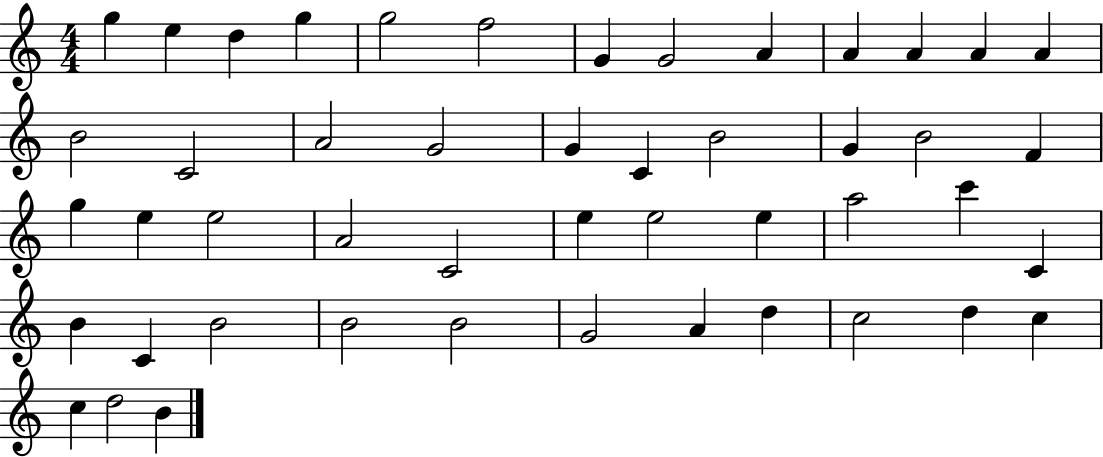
G5/q E5/q D5/q G5/q G5/h F5/h G4/q G4/h A4/q A4/q A4/q A4/q A4/q B4/h C4/h A4/h G4/h G4/q C4/q B4/h G4/q B4/h F4/q G5/q E5/q E5/h A4/h C4/h E5/q E5/h E5/q A5/h C6/q C4/q B4/q C4/q B4/h B4/h B4/h G4/h A4/q D5/q C5/h D5/q C5/q C5/q D5/h B4/q